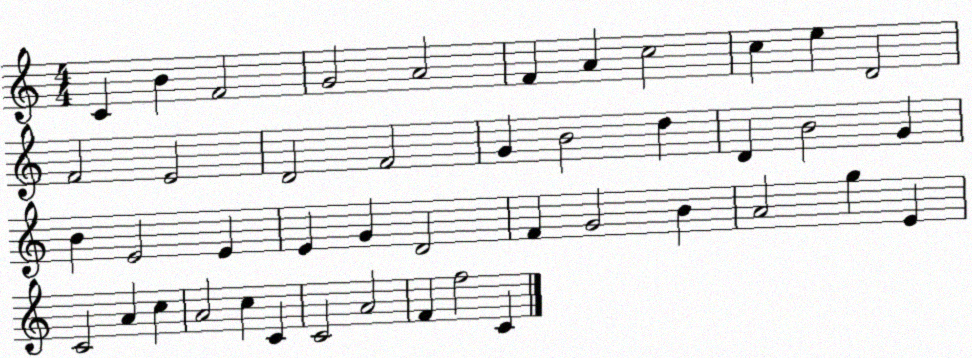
X:1
T:
M:4/4
L:1/8
K:C
C2 B2 F4 | G4 A4 | F2 A2 c4 | c2 e2 D4 |
F4 E4 | D4 F4 | G2 B4 d2 | D2 B4 G2 |
B2 E4 E2 | E2 G2 D4 | F2 G4 B2 | A4 g2 E2 |
C4 A2 c2 | A4 c2 C2 | C4 A4 | F2 f4 C2 |]